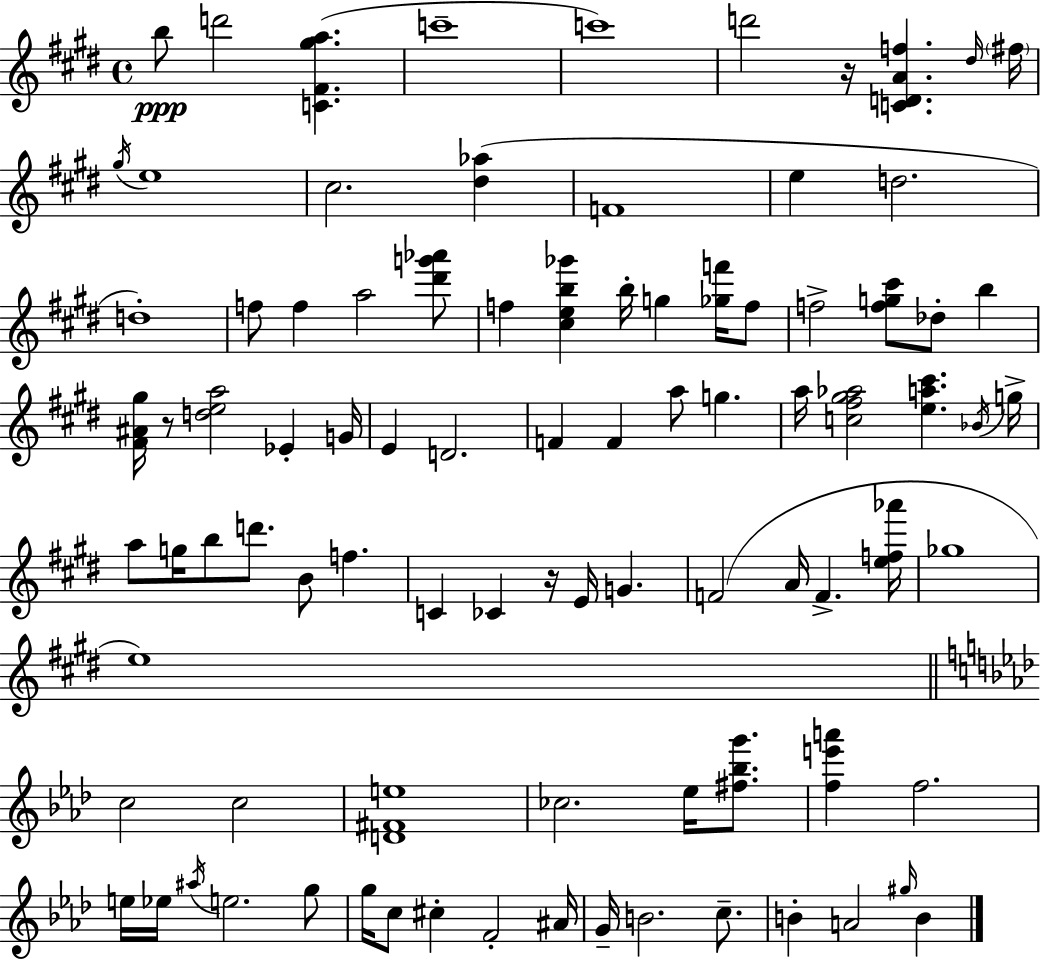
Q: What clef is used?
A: treble